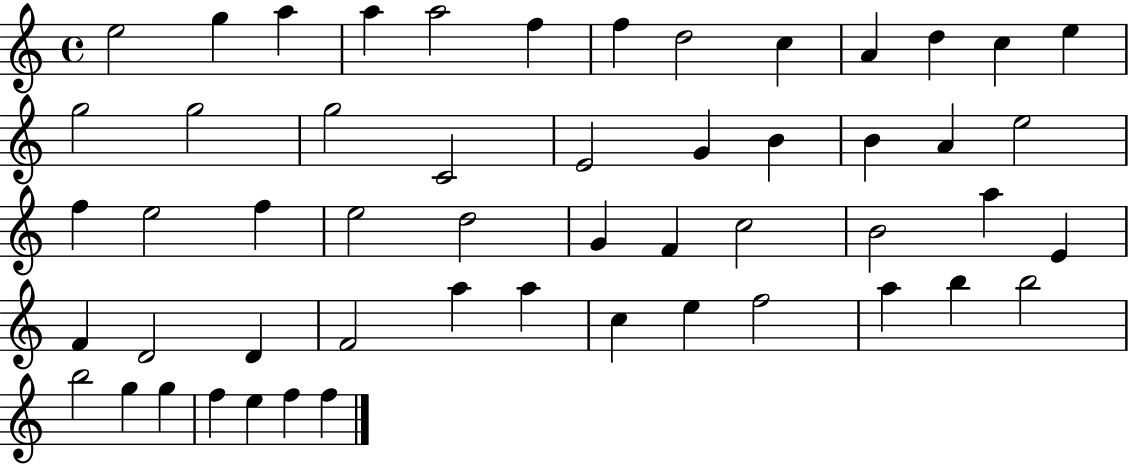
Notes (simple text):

E5/h G5/q A5/q A5/q A5/h F5/q F5/q D5/h C5/q A4/q D5/q C5/q E5/q G5/h G5/h G5/h C4/h E4/h G4/q B4/q B4/q A4/q E5/h F5/q E5/h F5/q E5/h D5/h G4/q F4/q C5/h B4/h A5/q E4/q F4/q D4/h D4/q F4/h A5/q A5/q C5/q E5/q F5/h A5/q B5/q B5/h B5/h G5/q G5/q F5/q E5/q F5/q F5/q